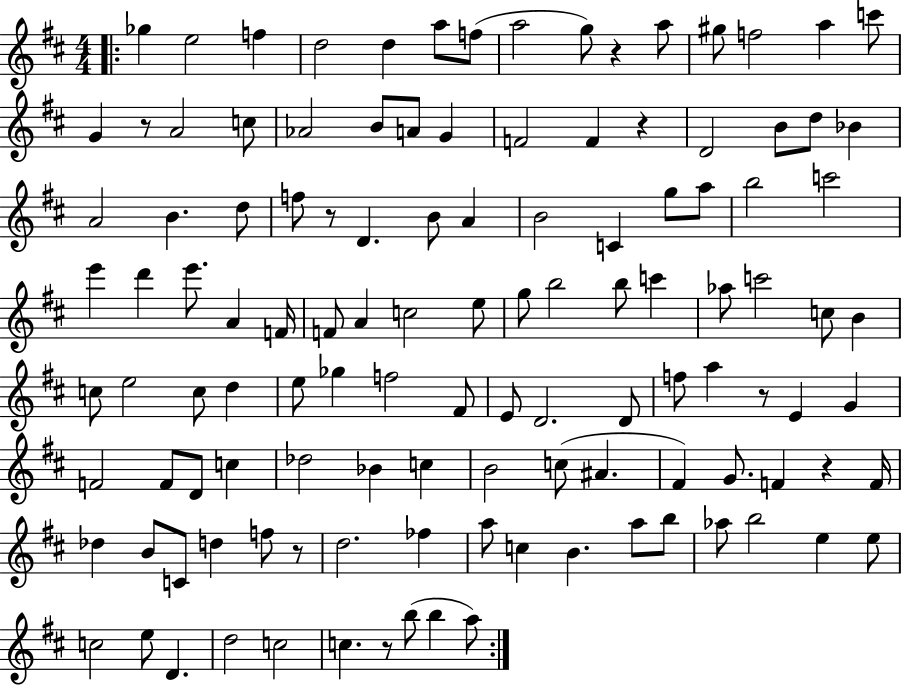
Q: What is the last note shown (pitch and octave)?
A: A5